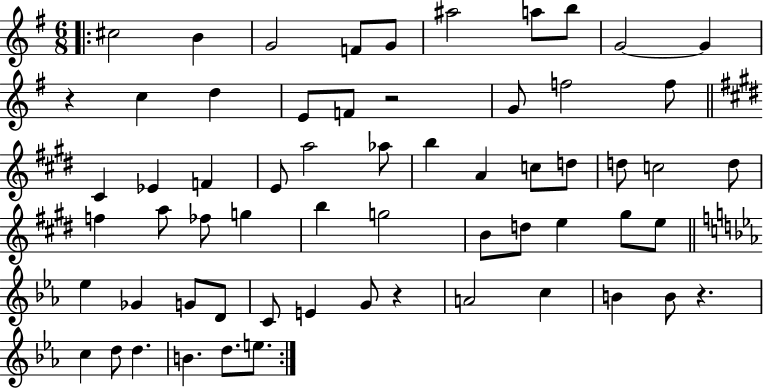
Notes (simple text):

C#5/h B4/q G4/h F4/e G4/e A#5/h A5/e B5/e G4/h G4/q R/q C5/q D5/q E4/e F4/e R/h G4/e F5/h F5/e C#4/q Eb4/q F4/q E4/e A5/h Ab5/e B5/q A4/q C5/e D5/e D5/e C5/h D5/e F5/q A5/e Fb5/e G5/q B5/q G5/h B4/e D5/e E5/q G#5/e E5/e Eb5/q Gb4/q G4/e D4/e C4/e E4/q G4/e R/q A4/h C5/q B4/q B4/e R/q. C5/q D5/e D5/q. B4/q. D5/e. E5/e.